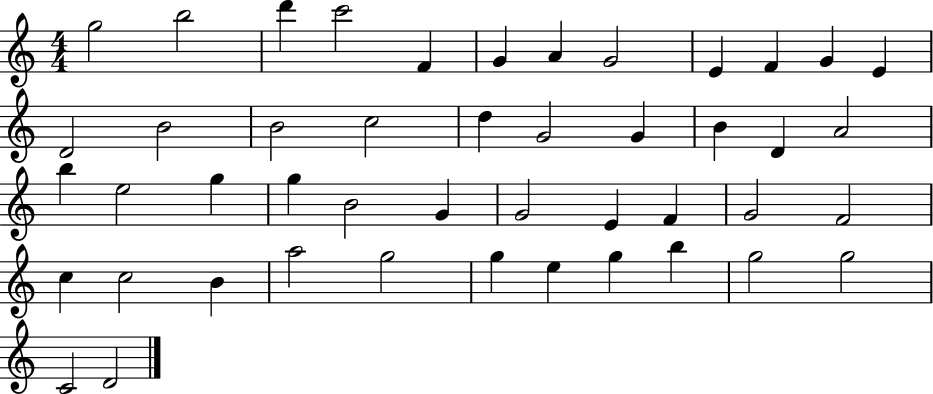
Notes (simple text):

G5/h B5/h D6/q C6/h F4/q G4/q A4/q G4/h E4/q F4/q G4/q E4/q D4/h B4/h B4/h C5/h D5/q G4/h G4/q B4/q D4/q A4/h B5/q E5/h G5/q G5/q B4/h G4/q G4/h E4/q F4/q G4/h F4/h C5/q C5/h B4/q A5/h G5/h G5/q E5/q G5/q B5/q G5/h G5/h C4/h D4/h